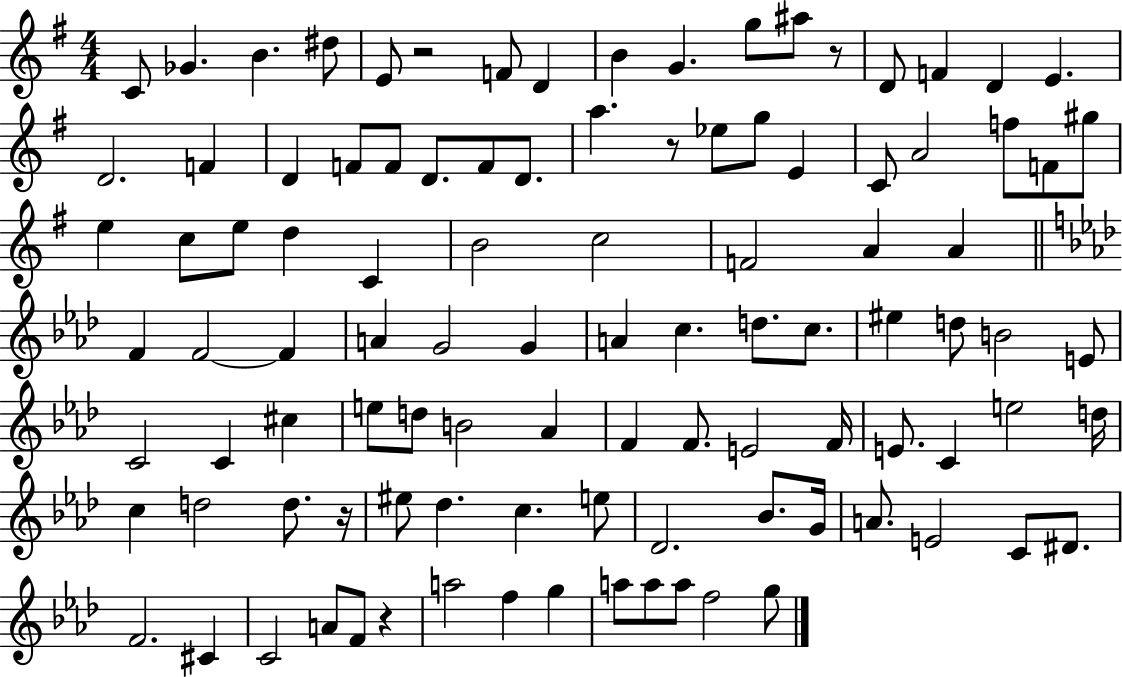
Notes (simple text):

C4/e Gb4/q. B4/q. D#5/e E4/e R/h F4/e D4/q B4/q G4/q. G5/e A#5/e R/e D4/e F4/q D4/q E4/q. D4/h. F4/q D4/q F4/e F4/e D4/e. F4/e D4/e. A5/q. R/e Eb5/e G5/e E4/q C4/e A4/h F5/e F4/e G#5/e E5/q C5/e E5/e D5/q C4/q B4/h C5/h F4/h A4/q A4/q F4/q F4/h F4/q A4/q G4/h G4/q A4/q C5/q. D5/e. C5/e. E#5/q D5/e B4/h E4/e C4/h C4/q C#5/q E5/e D5/e B4/h Ab4/q F4/q F4/e. E4/h F4/s E4/e. C4/q E5/h D5/s C5/q D5/h D5/e. R/s E#5/e Db5/q. C5/q. E5/e Db4/h. Bb4/e. G4/s A4/e. E4/h C4/e D#4/e. F4/h. C#4/q C4/h A4/e F4/e R/q A5/h F5/q G5/q A5/e A5/e A5/e F5/h G5/e